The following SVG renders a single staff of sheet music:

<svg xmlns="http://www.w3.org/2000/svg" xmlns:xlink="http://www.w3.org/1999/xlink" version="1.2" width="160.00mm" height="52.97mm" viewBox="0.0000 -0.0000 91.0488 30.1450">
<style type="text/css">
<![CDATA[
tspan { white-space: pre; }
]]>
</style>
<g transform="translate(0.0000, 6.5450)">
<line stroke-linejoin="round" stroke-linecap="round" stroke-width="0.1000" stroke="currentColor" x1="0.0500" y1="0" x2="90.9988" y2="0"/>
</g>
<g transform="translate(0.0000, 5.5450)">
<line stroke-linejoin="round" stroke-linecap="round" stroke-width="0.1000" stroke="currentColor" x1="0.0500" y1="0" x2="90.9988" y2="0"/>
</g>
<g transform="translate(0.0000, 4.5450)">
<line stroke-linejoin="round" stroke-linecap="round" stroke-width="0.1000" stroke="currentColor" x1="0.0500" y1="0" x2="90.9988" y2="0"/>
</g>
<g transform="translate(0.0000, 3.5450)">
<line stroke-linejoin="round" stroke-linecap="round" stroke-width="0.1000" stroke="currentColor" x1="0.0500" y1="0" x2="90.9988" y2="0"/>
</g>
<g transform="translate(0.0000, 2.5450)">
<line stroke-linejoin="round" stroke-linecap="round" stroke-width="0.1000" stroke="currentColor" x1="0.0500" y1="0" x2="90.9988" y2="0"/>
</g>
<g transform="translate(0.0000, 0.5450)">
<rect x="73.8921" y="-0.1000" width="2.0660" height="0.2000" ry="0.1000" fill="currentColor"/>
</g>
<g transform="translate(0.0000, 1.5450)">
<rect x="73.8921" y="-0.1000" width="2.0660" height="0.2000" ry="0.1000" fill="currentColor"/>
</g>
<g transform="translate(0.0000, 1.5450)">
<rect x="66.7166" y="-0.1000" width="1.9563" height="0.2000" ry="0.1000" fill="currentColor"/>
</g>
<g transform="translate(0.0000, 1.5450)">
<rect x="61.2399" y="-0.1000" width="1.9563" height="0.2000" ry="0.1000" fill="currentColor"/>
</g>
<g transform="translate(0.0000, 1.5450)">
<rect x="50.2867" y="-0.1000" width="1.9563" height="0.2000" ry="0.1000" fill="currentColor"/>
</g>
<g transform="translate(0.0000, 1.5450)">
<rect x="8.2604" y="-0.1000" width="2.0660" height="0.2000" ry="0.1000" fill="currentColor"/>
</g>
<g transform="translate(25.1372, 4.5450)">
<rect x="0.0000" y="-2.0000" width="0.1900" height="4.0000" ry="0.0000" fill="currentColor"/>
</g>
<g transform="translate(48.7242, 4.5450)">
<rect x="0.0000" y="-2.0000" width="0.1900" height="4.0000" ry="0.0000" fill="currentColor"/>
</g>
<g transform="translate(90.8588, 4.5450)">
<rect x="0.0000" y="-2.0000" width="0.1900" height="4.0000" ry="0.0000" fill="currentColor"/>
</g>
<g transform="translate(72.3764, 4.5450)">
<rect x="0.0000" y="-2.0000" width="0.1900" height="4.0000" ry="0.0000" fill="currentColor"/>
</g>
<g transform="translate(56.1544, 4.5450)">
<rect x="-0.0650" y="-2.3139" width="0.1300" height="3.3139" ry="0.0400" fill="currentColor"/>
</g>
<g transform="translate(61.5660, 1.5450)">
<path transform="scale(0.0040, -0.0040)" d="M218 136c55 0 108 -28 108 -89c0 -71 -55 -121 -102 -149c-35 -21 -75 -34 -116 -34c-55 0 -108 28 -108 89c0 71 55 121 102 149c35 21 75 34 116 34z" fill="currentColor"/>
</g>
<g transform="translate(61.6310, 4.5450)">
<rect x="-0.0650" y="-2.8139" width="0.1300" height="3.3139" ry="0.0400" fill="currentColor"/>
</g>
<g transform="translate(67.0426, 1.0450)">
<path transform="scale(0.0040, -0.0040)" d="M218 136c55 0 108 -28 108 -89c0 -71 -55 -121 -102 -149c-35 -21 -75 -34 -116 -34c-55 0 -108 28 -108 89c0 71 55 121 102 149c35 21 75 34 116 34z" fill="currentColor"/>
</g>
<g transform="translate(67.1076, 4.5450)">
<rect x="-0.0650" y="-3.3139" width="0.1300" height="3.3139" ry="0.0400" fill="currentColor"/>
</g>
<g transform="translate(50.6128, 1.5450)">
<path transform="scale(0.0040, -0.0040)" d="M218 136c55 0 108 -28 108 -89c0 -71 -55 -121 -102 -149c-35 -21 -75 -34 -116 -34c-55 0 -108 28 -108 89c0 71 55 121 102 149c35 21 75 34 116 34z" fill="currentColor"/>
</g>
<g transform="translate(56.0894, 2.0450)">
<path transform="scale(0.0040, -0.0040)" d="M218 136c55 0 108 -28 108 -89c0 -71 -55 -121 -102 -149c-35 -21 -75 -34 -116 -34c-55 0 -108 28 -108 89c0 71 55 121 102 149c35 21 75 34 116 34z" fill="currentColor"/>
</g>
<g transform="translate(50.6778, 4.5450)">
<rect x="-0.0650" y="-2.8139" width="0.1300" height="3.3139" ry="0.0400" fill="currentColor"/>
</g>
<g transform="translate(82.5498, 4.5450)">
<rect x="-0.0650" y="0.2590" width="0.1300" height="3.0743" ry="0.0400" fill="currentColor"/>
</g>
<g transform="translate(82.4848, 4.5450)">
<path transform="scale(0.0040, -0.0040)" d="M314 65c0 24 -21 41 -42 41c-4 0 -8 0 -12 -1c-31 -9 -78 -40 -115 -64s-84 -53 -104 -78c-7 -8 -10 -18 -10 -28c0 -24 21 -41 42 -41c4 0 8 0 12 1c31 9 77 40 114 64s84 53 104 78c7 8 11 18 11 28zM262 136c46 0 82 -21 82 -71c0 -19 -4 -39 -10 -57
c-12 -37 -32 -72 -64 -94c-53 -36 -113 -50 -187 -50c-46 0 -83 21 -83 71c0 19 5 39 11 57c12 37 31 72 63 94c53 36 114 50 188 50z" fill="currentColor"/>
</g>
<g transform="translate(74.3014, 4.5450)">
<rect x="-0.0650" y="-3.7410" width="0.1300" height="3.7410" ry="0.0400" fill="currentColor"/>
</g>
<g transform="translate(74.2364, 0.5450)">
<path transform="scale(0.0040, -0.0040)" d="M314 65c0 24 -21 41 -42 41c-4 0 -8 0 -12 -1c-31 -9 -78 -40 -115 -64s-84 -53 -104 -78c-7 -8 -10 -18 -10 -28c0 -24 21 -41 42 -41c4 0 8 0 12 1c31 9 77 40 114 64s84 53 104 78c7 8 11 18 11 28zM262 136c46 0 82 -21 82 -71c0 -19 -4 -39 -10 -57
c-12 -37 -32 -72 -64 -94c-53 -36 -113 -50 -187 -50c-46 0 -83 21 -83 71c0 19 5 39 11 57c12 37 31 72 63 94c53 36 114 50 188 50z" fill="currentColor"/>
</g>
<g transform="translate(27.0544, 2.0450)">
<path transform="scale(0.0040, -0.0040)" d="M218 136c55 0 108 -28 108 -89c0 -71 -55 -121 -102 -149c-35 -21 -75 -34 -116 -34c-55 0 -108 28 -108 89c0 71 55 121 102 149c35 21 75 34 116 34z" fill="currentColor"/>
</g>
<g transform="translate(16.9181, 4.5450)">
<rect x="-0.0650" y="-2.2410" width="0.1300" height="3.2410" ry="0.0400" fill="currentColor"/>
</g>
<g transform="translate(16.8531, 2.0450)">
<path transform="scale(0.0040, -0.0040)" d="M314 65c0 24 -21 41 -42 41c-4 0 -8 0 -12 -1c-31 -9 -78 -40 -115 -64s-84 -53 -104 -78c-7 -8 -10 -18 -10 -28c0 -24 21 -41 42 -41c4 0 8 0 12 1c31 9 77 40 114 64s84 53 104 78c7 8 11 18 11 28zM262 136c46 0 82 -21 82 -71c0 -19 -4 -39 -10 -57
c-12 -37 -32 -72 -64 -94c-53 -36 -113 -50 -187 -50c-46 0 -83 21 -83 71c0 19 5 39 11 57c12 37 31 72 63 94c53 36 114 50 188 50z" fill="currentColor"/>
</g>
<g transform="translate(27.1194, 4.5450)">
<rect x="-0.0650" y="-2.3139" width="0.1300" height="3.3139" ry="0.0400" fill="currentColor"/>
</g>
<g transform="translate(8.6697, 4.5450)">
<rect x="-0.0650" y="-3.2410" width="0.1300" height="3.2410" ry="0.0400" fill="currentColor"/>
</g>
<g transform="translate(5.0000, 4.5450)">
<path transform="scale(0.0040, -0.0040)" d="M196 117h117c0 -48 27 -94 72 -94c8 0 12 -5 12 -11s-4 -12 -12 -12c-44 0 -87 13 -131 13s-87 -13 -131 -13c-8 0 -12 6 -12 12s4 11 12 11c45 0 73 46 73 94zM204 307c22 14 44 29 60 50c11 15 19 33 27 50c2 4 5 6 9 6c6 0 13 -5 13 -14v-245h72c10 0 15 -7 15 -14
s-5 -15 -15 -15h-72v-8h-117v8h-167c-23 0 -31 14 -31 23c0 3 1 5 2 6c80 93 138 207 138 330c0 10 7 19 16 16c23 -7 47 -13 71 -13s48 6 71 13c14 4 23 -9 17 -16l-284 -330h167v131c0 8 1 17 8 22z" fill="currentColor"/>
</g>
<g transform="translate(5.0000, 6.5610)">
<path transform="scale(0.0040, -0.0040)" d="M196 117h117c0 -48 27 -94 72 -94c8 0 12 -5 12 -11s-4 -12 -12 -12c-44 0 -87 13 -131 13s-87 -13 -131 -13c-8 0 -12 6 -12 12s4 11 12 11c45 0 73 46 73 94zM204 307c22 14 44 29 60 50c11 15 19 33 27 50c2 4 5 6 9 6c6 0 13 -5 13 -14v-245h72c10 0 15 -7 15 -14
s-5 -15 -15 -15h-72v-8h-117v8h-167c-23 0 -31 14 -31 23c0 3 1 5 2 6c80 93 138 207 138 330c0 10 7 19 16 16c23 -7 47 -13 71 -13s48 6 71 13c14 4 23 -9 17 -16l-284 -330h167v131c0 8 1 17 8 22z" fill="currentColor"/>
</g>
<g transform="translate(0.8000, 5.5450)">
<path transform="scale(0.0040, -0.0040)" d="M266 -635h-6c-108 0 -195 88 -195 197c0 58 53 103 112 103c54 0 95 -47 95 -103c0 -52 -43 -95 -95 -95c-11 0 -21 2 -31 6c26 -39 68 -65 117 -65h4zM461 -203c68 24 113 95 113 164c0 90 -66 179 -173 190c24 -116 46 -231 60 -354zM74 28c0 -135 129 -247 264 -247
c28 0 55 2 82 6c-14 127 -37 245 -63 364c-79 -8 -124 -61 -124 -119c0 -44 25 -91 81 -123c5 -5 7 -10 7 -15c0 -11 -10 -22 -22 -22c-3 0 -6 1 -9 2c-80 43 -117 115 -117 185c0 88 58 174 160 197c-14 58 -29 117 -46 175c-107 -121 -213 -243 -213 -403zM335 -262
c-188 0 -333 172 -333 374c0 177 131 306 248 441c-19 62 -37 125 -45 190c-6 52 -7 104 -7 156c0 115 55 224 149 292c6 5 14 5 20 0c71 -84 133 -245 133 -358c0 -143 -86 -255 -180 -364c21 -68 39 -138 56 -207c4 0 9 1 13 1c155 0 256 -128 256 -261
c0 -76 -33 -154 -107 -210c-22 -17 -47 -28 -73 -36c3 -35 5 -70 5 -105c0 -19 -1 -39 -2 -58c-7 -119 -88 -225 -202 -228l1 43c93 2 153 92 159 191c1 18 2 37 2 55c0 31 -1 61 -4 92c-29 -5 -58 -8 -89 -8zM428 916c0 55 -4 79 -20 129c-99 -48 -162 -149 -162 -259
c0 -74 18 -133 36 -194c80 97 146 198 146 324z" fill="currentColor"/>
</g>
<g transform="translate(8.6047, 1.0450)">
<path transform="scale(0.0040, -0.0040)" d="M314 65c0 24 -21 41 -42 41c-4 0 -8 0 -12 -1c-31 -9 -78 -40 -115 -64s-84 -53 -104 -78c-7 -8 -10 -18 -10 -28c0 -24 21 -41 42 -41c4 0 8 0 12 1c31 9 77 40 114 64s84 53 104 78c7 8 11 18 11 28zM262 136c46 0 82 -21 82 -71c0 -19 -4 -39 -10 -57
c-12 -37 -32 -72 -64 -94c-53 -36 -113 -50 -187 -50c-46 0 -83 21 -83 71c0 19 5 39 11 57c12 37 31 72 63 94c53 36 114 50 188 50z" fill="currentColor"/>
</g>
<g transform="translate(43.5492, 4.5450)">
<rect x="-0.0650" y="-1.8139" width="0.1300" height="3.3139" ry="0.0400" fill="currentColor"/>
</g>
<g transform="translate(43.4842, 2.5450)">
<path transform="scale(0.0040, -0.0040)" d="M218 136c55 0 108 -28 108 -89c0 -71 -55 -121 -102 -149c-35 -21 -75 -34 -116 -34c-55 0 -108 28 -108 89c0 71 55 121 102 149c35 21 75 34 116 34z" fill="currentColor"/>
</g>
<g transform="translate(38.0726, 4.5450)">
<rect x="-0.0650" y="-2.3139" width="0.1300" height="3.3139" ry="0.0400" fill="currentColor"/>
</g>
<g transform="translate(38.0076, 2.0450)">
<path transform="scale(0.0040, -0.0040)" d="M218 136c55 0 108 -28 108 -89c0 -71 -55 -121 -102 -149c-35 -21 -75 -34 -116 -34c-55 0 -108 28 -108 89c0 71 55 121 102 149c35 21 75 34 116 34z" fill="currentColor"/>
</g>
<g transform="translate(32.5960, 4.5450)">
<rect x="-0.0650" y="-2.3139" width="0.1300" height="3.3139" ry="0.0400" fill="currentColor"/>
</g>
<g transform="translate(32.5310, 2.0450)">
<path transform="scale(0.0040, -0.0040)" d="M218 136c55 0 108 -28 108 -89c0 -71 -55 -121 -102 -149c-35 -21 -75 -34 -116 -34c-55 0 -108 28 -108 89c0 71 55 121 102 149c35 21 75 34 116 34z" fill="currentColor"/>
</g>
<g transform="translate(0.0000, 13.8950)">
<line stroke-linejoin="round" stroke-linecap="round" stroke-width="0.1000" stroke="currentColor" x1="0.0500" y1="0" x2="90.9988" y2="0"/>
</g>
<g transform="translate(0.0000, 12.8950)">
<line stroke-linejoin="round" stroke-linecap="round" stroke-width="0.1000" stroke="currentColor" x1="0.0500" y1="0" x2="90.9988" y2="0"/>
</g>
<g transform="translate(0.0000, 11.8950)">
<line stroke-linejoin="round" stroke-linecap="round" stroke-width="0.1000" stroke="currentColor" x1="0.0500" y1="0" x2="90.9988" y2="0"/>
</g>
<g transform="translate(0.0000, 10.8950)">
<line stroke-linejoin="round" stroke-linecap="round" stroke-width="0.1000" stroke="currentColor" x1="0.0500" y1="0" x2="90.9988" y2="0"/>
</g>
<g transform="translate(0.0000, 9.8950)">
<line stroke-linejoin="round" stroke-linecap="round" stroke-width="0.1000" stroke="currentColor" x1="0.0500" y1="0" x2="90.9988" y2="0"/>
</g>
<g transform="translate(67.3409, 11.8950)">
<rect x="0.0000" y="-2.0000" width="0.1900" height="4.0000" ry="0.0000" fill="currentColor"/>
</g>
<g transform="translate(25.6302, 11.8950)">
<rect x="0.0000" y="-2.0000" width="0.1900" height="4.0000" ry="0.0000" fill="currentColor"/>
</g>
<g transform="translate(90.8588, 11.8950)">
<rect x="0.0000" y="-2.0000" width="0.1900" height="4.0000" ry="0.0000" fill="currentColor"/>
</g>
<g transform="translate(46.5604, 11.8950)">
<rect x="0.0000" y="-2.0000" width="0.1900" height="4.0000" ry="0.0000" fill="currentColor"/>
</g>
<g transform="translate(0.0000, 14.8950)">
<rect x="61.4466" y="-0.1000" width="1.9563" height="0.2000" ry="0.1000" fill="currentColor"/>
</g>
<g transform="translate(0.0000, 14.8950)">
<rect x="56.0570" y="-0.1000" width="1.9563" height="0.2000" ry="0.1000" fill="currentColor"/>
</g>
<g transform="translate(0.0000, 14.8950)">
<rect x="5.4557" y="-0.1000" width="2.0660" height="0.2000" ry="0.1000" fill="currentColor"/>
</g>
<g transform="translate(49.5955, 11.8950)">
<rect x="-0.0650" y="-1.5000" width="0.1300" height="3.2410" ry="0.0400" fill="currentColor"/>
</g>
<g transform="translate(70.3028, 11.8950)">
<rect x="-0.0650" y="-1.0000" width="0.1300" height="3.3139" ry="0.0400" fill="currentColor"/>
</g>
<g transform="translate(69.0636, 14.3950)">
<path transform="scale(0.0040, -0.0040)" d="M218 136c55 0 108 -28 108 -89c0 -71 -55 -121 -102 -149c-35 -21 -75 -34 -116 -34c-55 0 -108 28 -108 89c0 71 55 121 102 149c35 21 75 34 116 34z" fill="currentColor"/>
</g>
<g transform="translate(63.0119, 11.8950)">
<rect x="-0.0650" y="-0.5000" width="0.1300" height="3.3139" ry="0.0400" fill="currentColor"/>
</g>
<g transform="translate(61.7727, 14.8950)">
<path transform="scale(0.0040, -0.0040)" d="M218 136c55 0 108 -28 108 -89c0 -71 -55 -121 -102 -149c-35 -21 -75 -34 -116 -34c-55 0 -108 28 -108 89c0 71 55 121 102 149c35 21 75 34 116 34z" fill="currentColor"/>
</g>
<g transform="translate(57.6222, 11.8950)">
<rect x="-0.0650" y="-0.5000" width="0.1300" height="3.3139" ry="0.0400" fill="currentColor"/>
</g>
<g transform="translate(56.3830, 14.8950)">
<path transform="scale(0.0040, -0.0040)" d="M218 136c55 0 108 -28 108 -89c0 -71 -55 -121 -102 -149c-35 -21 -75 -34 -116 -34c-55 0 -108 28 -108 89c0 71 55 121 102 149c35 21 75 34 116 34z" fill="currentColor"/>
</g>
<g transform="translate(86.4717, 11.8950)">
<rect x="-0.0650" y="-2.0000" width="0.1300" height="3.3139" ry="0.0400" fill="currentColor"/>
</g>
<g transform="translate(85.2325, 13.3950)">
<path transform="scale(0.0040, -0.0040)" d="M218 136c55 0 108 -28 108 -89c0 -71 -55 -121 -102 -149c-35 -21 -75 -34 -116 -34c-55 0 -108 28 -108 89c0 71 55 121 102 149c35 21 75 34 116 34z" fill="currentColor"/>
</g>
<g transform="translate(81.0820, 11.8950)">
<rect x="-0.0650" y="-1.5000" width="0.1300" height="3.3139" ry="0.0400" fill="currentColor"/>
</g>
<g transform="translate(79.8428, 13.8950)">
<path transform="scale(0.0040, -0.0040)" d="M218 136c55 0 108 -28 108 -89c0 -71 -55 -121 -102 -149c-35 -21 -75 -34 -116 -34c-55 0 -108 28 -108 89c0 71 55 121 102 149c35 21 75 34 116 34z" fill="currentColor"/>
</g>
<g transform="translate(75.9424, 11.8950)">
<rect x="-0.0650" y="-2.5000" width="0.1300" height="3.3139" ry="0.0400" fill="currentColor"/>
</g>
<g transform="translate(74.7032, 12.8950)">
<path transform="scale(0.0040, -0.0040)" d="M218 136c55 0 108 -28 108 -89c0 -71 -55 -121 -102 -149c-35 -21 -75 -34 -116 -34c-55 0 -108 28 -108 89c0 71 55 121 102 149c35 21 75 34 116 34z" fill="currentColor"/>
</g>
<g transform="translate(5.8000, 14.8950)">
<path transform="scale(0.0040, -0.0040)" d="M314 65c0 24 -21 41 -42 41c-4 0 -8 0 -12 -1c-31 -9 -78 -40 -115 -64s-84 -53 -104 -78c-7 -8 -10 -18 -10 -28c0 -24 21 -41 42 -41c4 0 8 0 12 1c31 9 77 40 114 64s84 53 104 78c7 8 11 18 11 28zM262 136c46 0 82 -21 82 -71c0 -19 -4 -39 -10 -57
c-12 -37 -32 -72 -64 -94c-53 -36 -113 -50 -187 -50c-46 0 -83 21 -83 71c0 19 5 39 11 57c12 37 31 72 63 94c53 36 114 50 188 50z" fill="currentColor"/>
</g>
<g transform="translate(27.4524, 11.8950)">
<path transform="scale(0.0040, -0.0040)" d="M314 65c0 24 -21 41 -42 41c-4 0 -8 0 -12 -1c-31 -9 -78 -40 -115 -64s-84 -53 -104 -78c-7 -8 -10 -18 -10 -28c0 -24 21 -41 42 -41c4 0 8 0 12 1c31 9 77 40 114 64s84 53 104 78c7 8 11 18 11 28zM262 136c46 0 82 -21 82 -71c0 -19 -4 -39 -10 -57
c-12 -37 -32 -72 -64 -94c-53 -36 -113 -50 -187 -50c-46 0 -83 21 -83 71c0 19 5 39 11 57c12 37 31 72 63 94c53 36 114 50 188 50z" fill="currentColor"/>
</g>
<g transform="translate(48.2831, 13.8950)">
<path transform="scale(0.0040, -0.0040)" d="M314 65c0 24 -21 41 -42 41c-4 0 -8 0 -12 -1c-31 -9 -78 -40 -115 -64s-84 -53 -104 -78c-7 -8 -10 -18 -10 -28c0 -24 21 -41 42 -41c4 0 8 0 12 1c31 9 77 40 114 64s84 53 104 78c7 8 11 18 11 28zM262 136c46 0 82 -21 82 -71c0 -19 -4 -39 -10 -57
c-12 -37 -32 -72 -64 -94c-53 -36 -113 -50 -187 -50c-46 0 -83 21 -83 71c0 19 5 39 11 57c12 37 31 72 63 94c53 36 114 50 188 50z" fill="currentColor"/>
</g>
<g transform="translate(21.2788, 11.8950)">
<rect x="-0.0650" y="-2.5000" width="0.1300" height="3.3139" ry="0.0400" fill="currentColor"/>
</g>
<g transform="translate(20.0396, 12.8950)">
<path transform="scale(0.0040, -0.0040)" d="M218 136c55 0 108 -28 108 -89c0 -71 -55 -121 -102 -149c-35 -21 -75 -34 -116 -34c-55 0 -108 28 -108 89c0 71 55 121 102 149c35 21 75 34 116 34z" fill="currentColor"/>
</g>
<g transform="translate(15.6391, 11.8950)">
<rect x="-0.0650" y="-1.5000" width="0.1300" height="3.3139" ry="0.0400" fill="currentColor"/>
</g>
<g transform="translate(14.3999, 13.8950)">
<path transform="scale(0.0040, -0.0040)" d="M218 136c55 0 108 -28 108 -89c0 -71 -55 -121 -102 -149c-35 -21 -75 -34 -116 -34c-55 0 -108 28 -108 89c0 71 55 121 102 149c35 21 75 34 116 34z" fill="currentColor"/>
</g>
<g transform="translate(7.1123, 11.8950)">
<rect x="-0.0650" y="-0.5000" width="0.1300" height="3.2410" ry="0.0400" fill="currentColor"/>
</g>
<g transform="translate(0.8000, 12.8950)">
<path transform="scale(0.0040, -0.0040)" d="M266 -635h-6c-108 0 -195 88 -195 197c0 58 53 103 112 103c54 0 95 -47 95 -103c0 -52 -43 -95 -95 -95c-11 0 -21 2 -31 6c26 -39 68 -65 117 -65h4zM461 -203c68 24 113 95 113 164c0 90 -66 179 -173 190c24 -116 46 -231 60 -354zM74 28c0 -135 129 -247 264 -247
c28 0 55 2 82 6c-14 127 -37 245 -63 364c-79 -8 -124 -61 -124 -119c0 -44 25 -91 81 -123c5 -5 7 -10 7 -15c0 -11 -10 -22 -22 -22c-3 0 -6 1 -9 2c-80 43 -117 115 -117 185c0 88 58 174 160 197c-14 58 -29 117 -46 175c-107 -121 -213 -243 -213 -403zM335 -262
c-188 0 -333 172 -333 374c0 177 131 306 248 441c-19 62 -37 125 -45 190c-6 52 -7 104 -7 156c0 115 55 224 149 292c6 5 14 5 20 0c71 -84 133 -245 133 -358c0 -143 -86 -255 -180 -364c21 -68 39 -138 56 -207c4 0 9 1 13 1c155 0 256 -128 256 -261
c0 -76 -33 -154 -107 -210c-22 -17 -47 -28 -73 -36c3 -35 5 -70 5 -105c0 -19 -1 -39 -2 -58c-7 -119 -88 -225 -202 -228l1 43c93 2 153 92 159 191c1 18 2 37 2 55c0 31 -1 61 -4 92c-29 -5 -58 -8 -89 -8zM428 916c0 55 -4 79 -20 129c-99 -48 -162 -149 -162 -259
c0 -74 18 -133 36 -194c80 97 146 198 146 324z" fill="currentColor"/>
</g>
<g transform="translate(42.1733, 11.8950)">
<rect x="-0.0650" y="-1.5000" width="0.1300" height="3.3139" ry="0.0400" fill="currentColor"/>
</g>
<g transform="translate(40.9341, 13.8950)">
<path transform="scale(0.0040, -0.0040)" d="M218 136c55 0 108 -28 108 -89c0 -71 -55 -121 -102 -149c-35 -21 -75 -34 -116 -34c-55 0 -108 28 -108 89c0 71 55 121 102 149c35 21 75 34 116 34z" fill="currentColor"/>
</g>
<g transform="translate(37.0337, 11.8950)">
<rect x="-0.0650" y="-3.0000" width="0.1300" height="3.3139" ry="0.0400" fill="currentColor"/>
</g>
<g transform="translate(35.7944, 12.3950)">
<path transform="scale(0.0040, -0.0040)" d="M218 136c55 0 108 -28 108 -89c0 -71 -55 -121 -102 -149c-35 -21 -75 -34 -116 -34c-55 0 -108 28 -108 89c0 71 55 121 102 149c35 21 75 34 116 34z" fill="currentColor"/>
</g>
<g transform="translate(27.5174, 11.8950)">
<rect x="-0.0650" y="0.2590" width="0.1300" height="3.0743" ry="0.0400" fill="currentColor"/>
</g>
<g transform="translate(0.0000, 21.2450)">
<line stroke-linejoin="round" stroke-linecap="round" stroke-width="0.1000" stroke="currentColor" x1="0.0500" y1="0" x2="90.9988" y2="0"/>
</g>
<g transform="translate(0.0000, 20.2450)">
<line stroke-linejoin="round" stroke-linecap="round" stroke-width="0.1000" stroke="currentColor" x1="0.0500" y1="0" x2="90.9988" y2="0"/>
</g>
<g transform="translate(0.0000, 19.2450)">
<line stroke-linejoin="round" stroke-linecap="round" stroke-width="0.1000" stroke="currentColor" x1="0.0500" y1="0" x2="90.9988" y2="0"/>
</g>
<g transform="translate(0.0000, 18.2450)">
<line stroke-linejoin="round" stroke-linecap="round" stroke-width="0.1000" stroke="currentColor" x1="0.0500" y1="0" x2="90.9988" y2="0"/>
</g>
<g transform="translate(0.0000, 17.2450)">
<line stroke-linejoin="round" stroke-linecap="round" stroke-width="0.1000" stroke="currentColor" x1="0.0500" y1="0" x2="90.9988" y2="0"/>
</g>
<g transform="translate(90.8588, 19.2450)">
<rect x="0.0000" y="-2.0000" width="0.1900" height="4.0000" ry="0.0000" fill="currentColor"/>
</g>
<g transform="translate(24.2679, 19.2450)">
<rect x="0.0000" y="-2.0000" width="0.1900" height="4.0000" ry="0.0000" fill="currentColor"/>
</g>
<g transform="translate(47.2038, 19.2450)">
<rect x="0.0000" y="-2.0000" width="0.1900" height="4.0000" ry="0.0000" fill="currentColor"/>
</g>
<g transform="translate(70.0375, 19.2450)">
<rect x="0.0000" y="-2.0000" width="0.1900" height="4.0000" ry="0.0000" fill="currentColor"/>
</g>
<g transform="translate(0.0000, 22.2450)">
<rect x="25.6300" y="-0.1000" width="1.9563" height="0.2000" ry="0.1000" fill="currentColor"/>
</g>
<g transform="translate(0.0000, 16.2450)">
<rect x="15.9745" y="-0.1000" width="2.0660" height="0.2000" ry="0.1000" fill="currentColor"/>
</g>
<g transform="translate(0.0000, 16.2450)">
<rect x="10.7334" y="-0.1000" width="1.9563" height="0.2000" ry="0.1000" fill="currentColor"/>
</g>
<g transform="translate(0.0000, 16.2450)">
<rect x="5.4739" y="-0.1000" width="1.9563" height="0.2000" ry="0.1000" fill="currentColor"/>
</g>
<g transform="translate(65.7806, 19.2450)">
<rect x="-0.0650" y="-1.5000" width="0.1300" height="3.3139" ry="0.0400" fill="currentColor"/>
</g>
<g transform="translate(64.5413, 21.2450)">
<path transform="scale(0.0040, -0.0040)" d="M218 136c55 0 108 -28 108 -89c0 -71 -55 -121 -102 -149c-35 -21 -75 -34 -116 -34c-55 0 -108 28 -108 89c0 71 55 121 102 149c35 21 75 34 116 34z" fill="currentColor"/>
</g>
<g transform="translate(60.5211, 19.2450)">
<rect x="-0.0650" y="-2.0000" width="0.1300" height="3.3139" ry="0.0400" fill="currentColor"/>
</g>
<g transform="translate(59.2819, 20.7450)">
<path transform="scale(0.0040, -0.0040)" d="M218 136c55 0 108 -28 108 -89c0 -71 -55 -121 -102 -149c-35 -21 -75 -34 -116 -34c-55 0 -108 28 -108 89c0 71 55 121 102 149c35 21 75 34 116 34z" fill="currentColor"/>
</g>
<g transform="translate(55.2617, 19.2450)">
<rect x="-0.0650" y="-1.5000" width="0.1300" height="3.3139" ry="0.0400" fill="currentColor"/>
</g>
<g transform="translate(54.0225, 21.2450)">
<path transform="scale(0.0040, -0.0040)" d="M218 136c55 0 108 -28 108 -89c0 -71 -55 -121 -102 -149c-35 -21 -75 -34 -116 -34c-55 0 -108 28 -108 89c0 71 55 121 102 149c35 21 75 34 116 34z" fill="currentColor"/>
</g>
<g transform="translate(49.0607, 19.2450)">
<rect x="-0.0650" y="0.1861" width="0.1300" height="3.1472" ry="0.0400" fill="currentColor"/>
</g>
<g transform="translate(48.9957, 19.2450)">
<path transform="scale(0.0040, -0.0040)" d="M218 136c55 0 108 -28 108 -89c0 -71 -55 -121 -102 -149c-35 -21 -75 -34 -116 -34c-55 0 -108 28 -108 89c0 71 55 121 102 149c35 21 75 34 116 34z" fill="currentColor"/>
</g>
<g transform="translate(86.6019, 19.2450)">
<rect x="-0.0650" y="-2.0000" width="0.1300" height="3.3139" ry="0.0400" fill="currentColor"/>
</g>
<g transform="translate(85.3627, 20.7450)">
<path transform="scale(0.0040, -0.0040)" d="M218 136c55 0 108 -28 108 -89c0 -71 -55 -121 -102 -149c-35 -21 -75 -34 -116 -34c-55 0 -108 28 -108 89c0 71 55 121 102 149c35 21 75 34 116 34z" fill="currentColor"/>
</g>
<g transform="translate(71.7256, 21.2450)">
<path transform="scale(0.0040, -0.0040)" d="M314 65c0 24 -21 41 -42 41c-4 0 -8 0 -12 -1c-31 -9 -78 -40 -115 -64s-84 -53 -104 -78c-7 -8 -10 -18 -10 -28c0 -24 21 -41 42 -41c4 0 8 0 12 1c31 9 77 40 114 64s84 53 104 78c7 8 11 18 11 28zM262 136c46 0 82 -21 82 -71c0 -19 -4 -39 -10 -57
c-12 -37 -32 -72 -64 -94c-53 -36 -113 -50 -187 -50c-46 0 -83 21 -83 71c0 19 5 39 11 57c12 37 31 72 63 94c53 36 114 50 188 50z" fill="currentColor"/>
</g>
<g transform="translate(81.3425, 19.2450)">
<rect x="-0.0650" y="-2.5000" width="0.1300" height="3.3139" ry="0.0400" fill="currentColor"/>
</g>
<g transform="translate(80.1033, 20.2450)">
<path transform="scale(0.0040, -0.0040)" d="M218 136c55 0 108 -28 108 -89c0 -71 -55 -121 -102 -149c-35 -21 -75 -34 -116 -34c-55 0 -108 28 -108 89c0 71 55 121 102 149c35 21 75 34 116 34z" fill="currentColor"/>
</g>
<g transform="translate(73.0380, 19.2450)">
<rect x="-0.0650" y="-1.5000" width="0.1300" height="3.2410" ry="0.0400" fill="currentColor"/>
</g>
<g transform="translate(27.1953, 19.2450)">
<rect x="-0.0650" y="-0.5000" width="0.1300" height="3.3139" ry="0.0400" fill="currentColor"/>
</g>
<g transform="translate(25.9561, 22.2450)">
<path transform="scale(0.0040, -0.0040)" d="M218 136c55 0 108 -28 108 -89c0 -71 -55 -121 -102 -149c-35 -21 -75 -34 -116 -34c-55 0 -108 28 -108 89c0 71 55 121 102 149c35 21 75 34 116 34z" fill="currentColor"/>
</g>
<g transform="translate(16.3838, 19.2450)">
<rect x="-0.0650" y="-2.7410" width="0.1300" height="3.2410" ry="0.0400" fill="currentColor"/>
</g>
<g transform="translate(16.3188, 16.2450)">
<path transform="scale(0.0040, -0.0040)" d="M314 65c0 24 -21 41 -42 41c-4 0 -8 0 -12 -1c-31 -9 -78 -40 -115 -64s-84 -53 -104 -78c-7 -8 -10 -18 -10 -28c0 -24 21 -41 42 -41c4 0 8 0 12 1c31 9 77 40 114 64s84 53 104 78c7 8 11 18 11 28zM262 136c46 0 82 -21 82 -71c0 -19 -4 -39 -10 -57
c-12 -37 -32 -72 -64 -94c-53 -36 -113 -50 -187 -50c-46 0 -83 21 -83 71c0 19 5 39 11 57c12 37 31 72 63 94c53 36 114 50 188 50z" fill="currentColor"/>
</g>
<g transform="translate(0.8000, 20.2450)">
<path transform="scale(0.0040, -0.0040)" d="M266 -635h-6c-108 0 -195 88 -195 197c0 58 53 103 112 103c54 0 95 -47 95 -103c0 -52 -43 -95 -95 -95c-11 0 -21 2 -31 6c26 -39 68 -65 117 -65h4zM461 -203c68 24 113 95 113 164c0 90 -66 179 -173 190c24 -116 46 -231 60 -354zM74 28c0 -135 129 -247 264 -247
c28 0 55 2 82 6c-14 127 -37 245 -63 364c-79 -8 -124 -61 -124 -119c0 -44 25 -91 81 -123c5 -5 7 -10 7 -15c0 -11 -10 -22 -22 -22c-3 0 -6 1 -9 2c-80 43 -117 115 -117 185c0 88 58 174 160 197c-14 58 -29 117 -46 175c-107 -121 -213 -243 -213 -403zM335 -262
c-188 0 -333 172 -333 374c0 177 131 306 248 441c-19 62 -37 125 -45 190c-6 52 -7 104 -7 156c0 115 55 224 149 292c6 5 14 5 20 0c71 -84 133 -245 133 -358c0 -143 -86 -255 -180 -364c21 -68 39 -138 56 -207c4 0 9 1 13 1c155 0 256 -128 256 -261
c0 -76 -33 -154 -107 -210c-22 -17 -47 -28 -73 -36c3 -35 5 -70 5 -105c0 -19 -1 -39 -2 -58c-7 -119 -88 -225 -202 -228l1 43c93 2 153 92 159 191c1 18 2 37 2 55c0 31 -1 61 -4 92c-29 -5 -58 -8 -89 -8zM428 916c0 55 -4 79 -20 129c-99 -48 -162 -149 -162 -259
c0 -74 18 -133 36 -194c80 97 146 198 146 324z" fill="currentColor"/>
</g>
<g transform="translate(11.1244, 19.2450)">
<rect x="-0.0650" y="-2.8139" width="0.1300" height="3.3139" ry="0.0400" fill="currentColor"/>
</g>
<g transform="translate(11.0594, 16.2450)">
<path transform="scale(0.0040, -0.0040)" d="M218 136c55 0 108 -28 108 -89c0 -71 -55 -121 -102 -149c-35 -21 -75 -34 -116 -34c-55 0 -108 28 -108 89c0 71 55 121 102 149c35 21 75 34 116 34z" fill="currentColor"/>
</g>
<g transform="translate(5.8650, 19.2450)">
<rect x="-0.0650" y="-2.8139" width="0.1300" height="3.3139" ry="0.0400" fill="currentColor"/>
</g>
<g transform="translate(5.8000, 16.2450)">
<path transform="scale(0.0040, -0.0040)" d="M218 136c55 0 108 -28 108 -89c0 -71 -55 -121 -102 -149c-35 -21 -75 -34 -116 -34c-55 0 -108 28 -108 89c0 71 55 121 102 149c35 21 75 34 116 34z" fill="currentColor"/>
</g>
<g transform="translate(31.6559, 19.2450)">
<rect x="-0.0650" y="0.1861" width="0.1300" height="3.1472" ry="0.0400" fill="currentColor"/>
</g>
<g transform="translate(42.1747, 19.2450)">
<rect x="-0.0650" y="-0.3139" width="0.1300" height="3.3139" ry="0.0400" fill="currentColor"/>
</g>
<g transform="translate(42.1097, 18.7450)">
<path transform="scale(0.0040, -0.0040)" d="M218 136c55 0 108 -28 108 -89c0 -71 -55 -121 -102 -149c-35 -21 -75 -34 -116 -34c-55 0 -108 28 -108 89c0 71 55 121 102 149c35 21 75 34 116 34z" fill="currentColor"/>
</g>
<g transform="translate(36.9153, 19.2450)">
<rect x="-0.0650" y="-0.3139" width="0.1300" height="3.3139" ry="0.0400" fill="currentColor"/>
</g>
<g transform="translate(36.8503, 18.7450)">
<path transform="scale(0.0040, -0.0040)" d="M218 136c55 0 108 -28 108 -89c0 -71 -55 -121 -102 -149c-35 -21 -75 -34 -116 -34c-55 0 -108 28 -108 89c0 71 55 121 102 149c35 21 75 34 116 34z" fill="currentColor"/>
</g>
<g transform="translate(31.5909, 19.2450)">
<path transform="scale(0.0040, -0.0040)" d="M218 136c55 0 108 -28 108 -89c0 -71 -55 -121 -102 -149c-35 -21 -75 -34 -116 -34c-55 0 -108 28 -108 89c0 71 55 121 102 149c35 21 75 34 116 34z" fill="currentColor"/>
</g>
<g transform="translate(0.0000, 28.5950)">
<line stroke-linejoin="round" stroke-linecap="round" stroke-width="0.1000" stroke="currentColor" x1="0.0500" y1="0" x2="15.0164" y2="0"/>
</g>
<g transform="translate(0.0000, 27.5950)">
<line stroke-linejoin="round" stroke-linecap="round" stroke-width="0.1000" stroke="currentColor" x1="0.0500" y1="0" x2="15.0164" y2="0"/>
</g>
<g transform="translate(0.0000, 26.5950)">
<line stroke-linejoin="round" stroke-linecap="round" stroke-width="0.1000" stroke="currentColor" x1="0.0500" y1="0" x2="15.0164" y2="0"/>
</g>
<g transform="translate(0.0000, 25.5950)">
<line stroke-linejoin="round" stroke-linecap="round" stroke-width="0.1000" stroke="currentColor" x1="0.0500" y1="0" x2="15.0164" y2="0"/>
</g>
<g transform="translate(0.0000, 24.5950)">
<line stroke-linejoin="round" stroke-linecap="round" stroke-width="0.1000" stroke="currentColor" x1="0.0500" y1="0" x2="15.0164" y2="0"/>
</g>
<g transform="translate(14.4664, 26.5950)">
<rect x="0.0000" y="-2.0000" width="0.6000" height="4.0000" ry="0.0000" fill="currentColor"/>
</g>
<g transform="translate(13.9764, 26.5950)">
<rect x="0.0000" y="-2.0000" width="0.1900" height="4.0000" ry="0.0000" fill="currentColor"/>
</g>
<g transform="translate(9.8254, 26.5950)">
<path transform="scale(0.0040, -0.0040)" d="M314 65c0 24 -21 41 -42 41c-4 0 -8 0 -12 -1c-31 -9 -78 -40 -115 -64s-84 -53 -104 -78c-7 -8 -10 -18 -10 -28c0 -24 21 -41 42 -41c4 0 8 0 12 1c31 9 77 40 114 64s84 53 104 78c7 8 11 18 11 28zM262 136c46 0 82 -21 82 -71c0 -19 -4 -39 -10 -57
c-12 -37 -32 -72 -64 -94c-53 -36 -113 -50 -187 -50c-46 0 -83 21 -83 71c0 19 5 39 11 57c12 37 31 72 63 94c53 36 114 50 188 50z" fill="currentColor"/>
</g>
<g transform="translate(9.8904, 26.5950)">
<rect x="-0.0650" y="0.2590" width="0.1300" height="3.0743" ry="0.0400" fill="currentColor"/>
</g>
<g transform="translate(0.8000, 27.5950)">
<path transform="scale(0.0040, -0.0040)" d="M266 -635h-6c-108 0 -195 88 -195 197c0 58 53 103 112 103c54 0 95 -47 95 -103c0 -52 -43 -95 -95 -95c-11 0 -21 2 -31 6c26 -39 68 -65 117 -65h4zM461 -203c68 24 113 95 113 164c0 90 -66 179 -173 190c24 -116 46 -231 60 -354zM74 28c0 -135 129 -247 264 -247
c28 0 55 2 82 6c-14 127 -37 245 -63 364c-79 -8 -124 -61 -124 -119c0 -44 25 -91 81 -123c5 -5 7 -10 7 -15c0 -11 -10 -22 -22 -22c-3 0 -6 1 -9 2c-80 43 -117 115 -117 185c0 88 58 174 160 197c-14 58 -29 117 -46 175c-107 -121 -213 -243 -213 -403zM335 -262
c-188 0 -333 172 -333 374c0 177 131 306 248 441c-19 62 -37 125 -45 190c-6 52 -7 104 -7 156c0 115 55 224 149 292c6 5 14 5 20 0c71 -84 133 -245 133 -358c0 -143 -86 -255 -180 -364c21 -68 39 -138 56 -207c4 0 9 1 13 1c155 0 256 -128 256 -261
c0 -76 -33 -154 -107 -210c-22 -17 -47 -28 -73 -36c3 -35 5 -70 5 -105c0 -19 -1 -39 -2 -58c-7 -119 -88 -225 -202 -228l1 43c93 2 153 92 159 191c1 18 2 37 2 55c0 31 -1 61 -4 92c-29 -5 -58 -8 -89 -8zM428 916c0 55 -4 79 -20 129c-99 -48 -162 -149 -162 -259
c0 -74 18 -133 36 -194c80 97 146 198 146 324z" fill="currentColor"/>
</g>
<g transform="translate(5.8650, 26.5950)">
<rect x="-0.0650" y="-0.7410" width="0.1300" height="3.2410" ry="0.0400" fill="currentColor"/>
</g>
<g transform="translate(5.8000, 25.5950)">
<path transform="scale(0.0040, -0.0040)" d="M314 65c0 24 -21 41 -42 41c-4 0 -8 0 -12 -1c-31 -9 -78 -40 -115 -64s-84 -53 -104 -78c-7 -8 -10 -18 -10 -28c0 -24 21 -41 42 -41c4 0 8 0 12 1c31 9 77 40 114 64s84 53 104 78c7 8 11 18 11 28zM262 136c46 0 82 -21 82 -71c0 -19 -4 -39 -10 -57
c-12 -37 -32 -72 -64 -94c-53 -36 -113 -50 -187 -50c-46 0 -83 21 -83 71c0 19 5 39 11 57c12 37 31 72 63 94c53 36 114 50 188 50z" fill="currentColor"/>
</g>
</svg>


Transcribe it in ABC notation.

X:1
T:
M:4/4
L:1/8
K:C
b4 g4 | g2 g2 g2 f2 | a2 g2 a2 b2 | c'4 B4 |
C4 E2 G2 | B4 A2 E2 | E4 C2 C2 | D2 G2 E2 F2 |
a2 a2 a4 | C2 B2 c2 c2 | B2 E2 F2 E2 | E4 G2 F2 |
d4 B4 |]